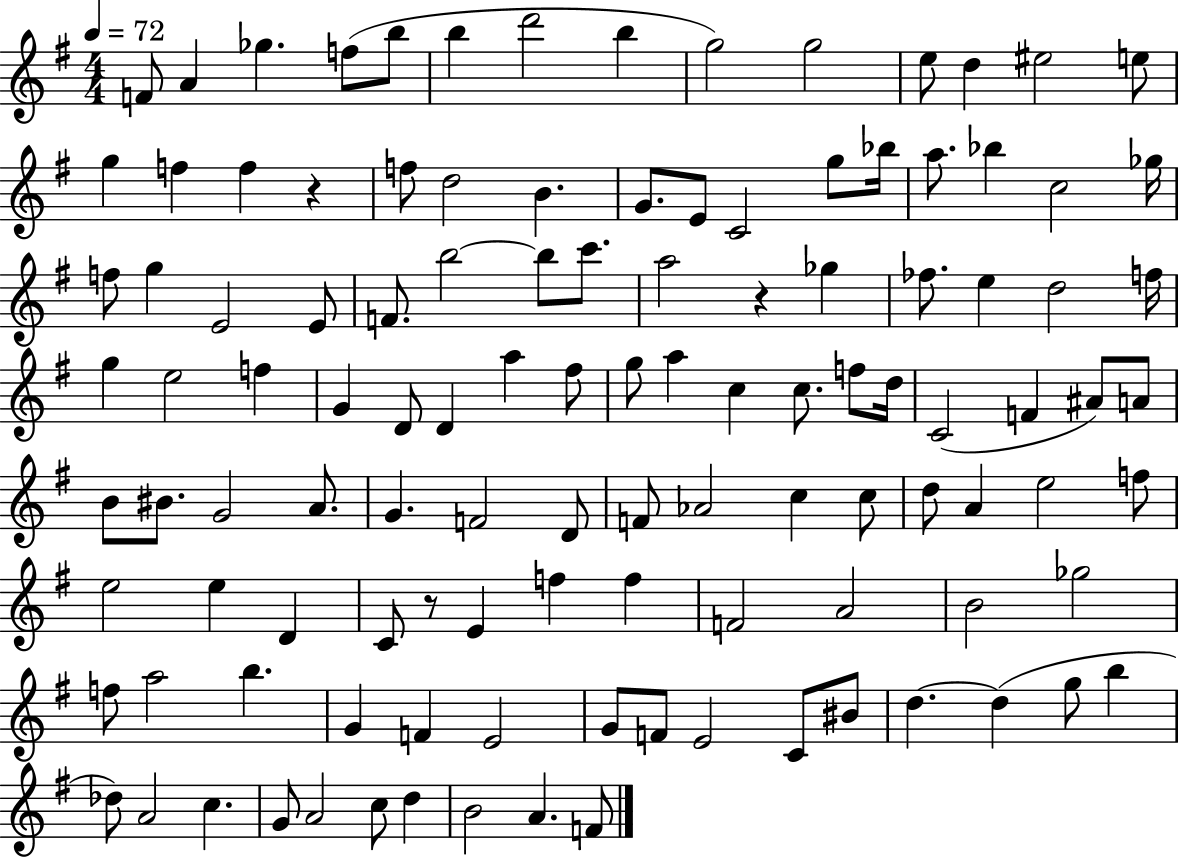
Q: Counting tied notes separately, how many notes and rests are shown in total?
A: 115